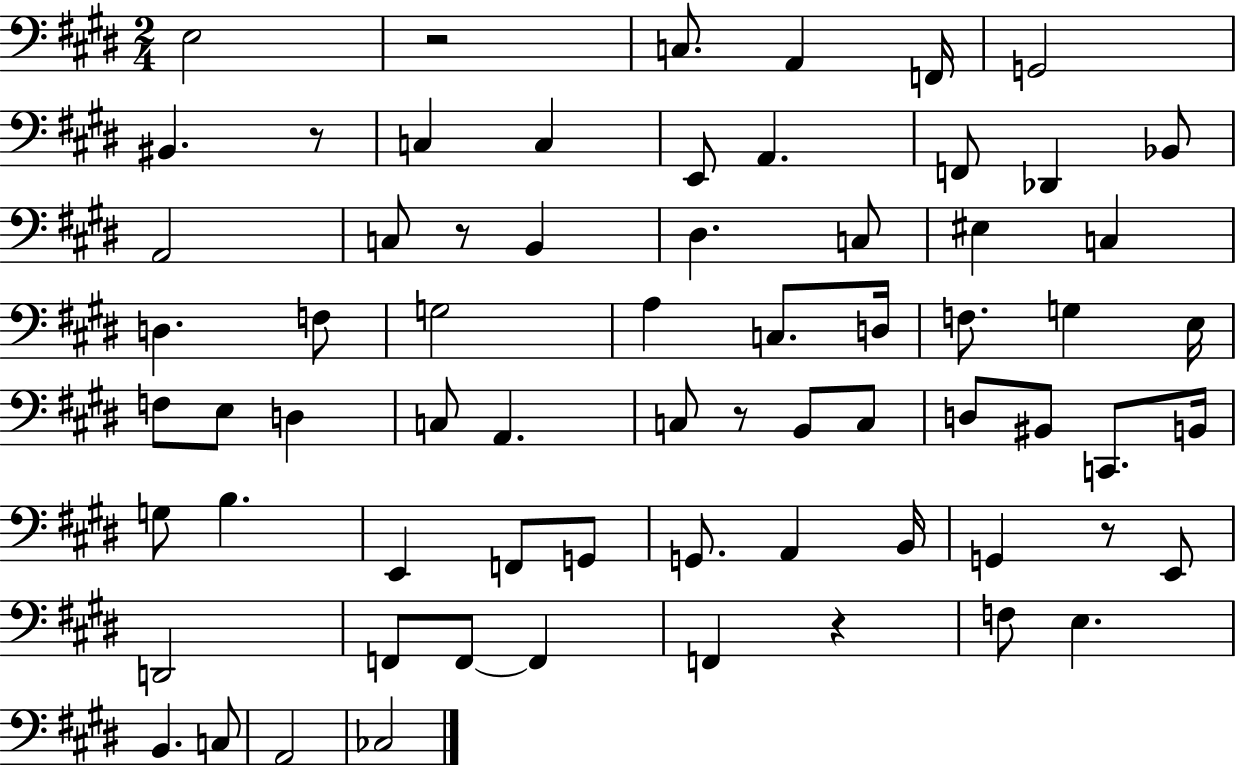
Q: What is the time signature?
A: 2/4